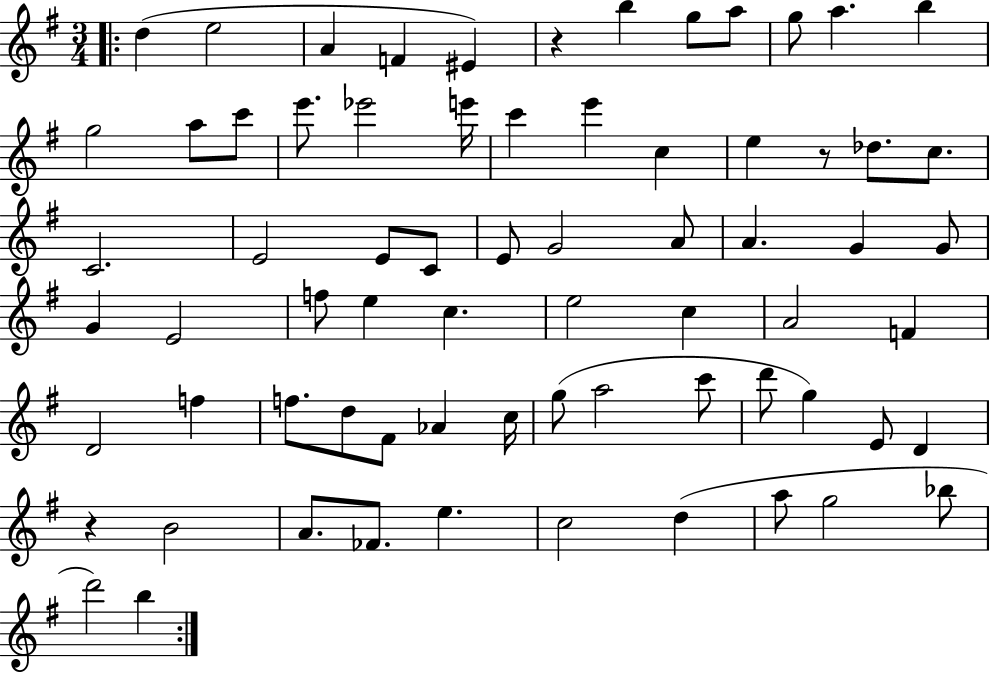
D5/q E5/h A4/q F4/q E#4/q R/q B5/q G5/e A5/e G5/e A5/q. B5/q G5/h A5/e C6/e E6/e. Eb6/h E6/s C6/q E6/q C5/q E5/q R/e Db5/e. C5/e. C4/h. E4/h E4/e C4/e E4/e G4/h A4/e A4/q. G4/q G4/e G4/q E4/h F5/e E5/q C5/q. E5/h C5/q A4/h F4/q D4/h F5/q F5/e. D5/e F#4/e Ab4/q C5/s G5/e A5/h C6/e D6/e G5/q E4/e D4/q R/q B4/h A4/e. Fb4/e. E5/q. C5/h D5/q A5/e G5/h Bb5/e D6/h B5/q